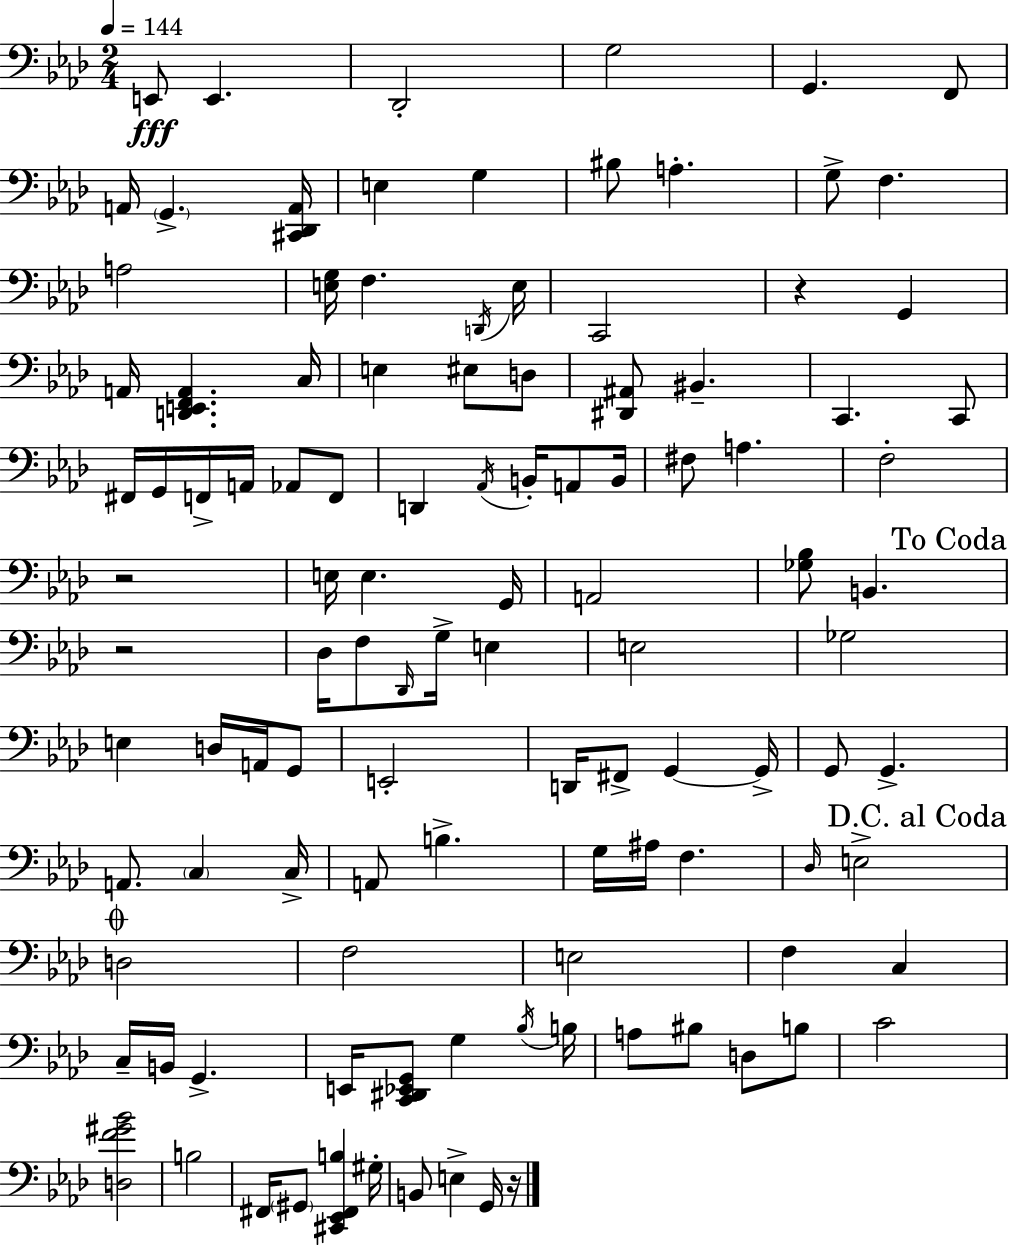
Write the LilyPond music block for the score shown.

{
  \clef bass
  \numericTimeSignature
  \time 2/4
  \key aes \major
  \tempo 4 = 144
  e,8\fff e,4. | des,2-. | g2 | g,4. f,8 | \break a,16 \parenthesize g,4.-> <cis, des, a,>16 | e4 g4 | bis8 a4.-. | g8-> f4. | \break a2 | <e g>16 f4. \acciaccatura { d,16 } e16 | c,2 | r4 g,4 | \break a,16 <d, e, f, a,>4. c16 | e4 eis8 d8 | <dis, ais,>8 bis,4.-- | c,4. c,8 | \break fis,16 g,16 f,16-> a,16 aes,8 f,8 | d,4 \acciaccatura { aes,16 } b,16-. a,8 b,16 | fis8 a4. | f2-. | \break r2 | e16 e4. g,16 | a,2 | <ges bes>8 b,4. | \break \once \override Score.RehearsalMark.break-visibility = #begin-of-line-invisible \once \override Score.RehearsalMark.self-alignment-X = #RIGHT \mark "To Coda" r2 | des16 f8 \grace { des,16 } g16-> e4 | e2 | ges2 | \break e4 d16 a,16 g,8 | e,2-. | d,16 fis,8-> g,4~ g,16-> | g,8 g,4.-> | \break a,8. \parenthesize c4 c16-> | a,8 b4.-> | g16 ais16 f4. | \grace { des16 } e2-> | \break \once \override Score.RehearsalMark.break-visibility = #begin-of-line-invisible \once \override Score.RehearsalMark.self-alignment-X = #RIGHT \mark "D.C. al Coda" <>^\markup { \musicglyph "scripts.coda" } d2 | f2 | e2 | f4 c4 | \break c16-- b,16 g,4.-> | e,16 <c, dis, ees, g,>8 g4 \acciaccatura { bes16 } b16 | a8 bis8 d8 b8 | c'2 | \break <d f' gis' bes'>2 | b2 | fis,16 \parenthesize gis,8 <cis, ees, fis, b>4 gis16-. | b,8 e4-> g,16 r16 | \break \bar "|."
}